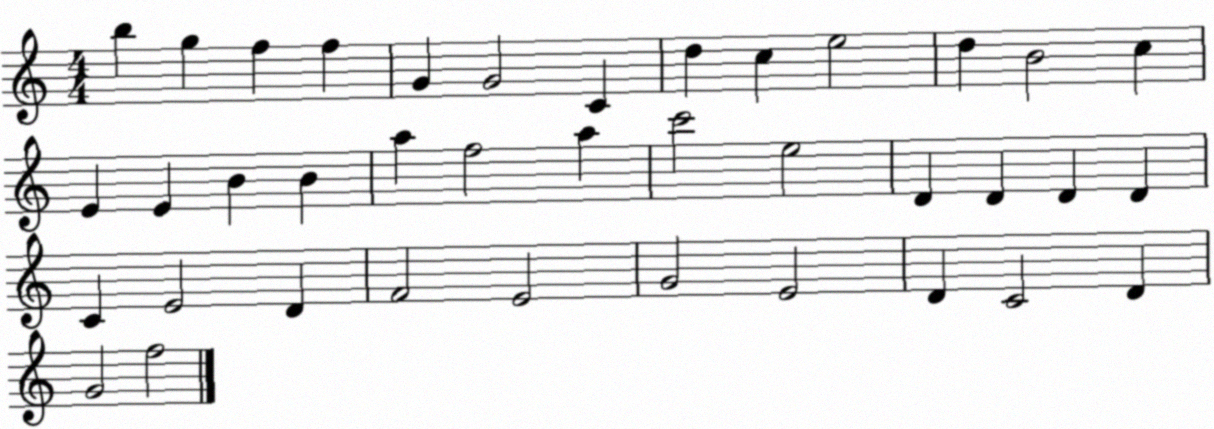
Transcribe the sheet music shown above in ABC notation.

X:1
T:
M:4/4
L:1/8
K:C
b2 g2 f2 f2 | G2 G4 C2 | d2 c2 e4 | d2 B4 c2 |
E2 E2 B2 B2 | a2 f4 a2 | c'4 e4 | D2 D2 D2 D2 |
C2 E4 D2 | F4 E4 | G4 E4 | D2 C4 D2 |
G4 f4 |]